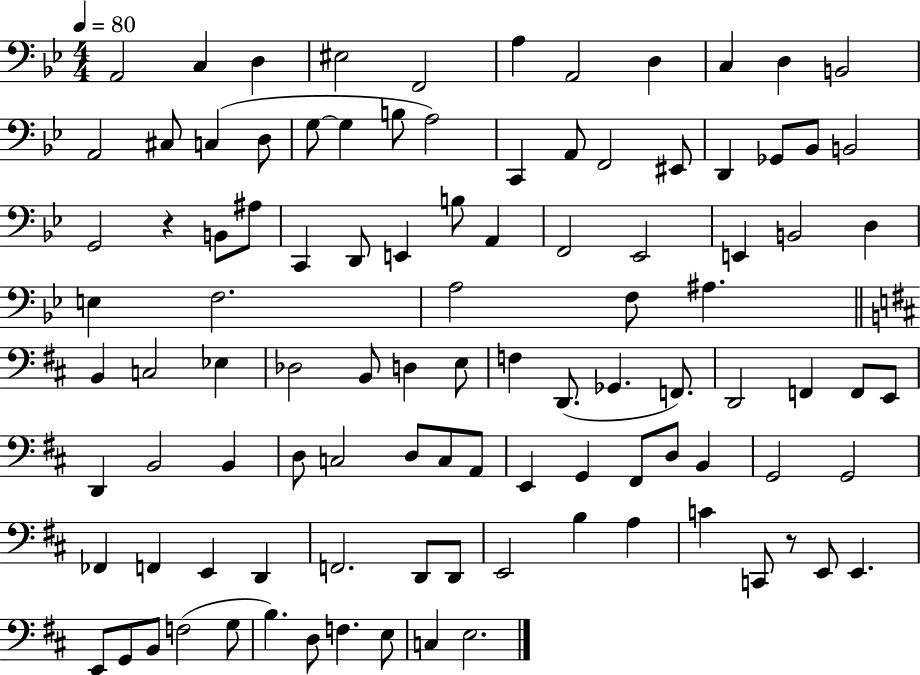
A2/h C3/q D3/q E#3/h F2/h A3/q A2/h D3/q C3/q D3/q B2/h A2/h C#3/e C3/q D3/e G3/e G3/q B3/e A3/h C2/q A2/e F2/h E#2/e D2/q Gb2/e Bb2/e B2/h G2/h R/q B2/e A#3/e C2/q D2/e E2/q B3/e A2/q F2/h Eb2/h E2/q B2/h D3/q E3/q F3/h. A3/h F3/e A#3/q. B2/q C3/h Eb3/q Db3/h B2/e D3/q E3/e F3/q D2/e. Gb2/q. F2/e. D2/h F2/q F2/e E2/e D2/q B2/h B2/q D3/e C3/h D3/e C3/e A2/e E2/q G2/q F#2/e D3/e B2/q G2/h G2/h Fb2/q F2/q E2/q D2/q F2/h. D2/e D2/e E2/h B3/q A3/q C4/q C2/e R/e E2/e E2/q. E2/e G2/e B2/e F3/h G3/e B3/q. D3/e F3/q. E3/e C3/q E3/h.